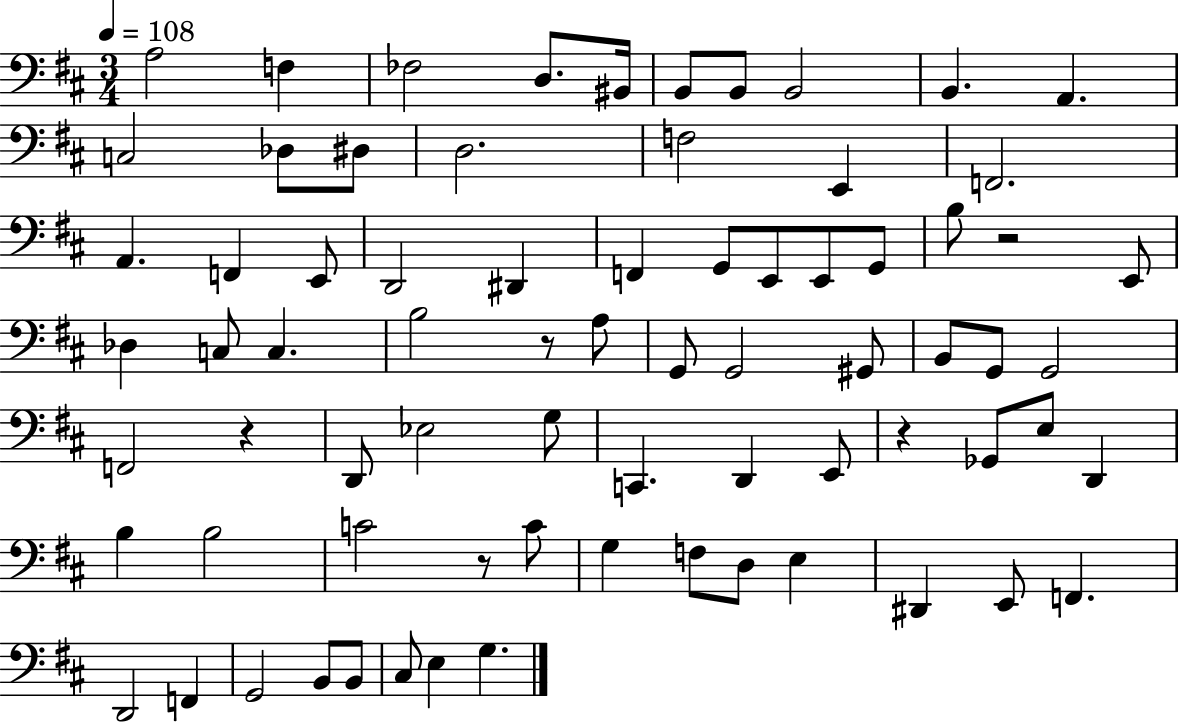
X:1
T:
M:3/4
L:1/8
Q:1/4=108
K:D clef=bass
A,4 =F,2 | _F,4 D,3/2 ^B,,/2 | B,, B,, B,,4 | B,,3 A,,3 |
=C,4 _D, ^D, | D,6 | =F,4 E,,2 | =F,,6 |
A,,3 =F,,2 E,, | D,,4 ^D,,2 | =F,,2 G,, E,, E,, G,, | B, z4 E,, |
_D,2 =C, =C,3 | B,4 z A, | G,, G,,4 ^G,, | B,, G,, G,,4 |
=F,,4 z2 | D,, _E,4 G, | =C,,3 D,,2 E,, | z2 _G,, E, D,,2 |
B,2 B,4 | =C4 z =C | G,2 =F, D, E,2 | ^D,,2 E,, =F,,3 |
D,,4 =F,,2 | G,,4 B,, B,, | C, E,2 G,3 |]